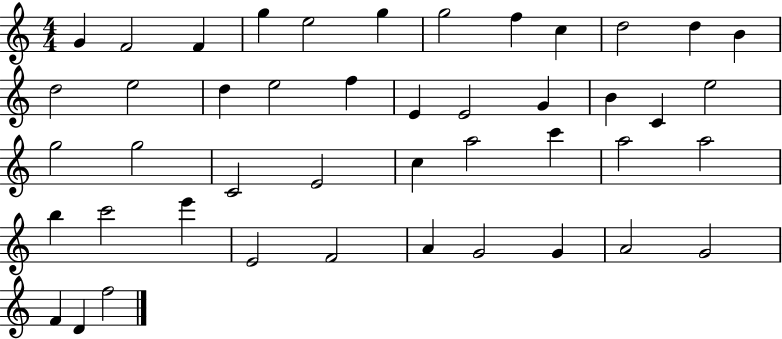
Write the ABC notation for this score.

X:1
T:
M:4/4
L:1/8
K:C
G2 F4 F2 | g2 e4 g2 | g4 f2 c2 | d4 d2 B2 |
d4 e4 | d2 e4 f2 | E2 E4 G2 | B2 C2 e4 |
g4 g4 | C4 E4 | c2 a4 c'2 | a4 a4 |
b2 c'4 e'2 | E4 F4 | A2 G4 G2 | A4 G4 |
F2 D2 f4 |]